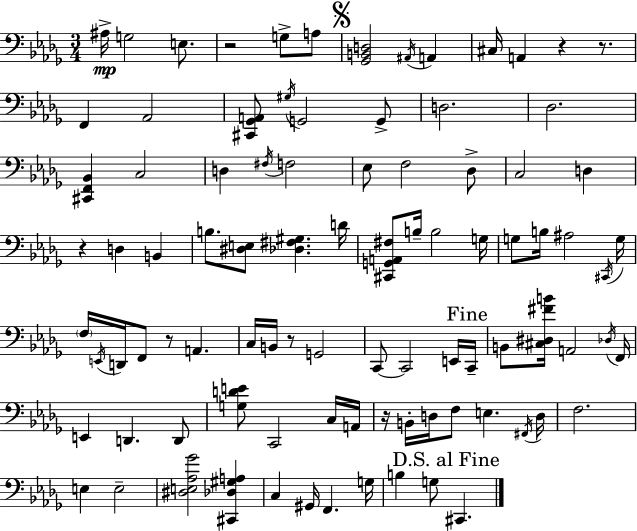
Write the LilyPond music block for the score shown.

{
  \clef bass
  \numericTimeSignature
  \time 3/4
  \key bes \minor
  ais16->\mp g2 e8. | r2 g8-> a8 | \mark \markup { \musicglyph "scripts.segno" } <ges, b, d>2 \acciaccatura { ais,16 } a,4 | cis16 a,4 r4 r8. | \break f,4 aes,2 | <cis, ges, a,>8 \acciaccatura { gis16 } g,2 g,8-> | d2. | des2. | \break <cis, f, bes,>4 c2 | d4 \acciaccatura { fis16 } f2 | ees8 f2 des8-> | c2 d4 | \break r4 d4 b,4 | b8. <dis e>8 <des fis gis>4. d'16 | <cis, g, a, fis>8 b16-- b2 g16 | g8 b16 ais2 \acciaccatura { cis,16 } g16 | \break \parenthesize f16 \acciaccatura { e,16 } d,16 f,8 r8 a,4. | c16 b,16 r8 g,2 | c,8~ c,2 e,16 c,16-- | \once \override Score.RehearsalMark.break-visibility = #begin-of-line-invisible \once \override Score.RehearsalMark.self-alignment-X = #RIGHT \mark "Fine" b,8 <cis dis fis' b'>16 a,2 \acciaccatura { des16 } f,16 | \break e,4 d,4. d,8 | <g d' e'>8 c,2 c16 a,16 | r16 b,16-. d16 f8 e4. \acciaccatura { fis,16 } d16 | f2. | \break e4 e2-- | <dis e aes ges'>2 <cis, des gis a>4 | c4 gis,16 f,4. g16 | b4 g8 cis,4. | \break \once \override Score.RehearsalMark.break-visibility = #begin-of-line-invisible \once \override Score.RehearsalMark.self-alignment-X = #RIGHT \mark "D.S. al Fine" \bar "|."
}